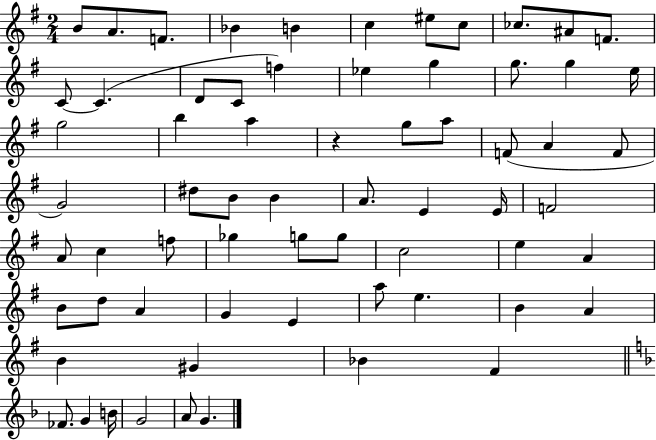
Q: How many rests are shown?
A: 1